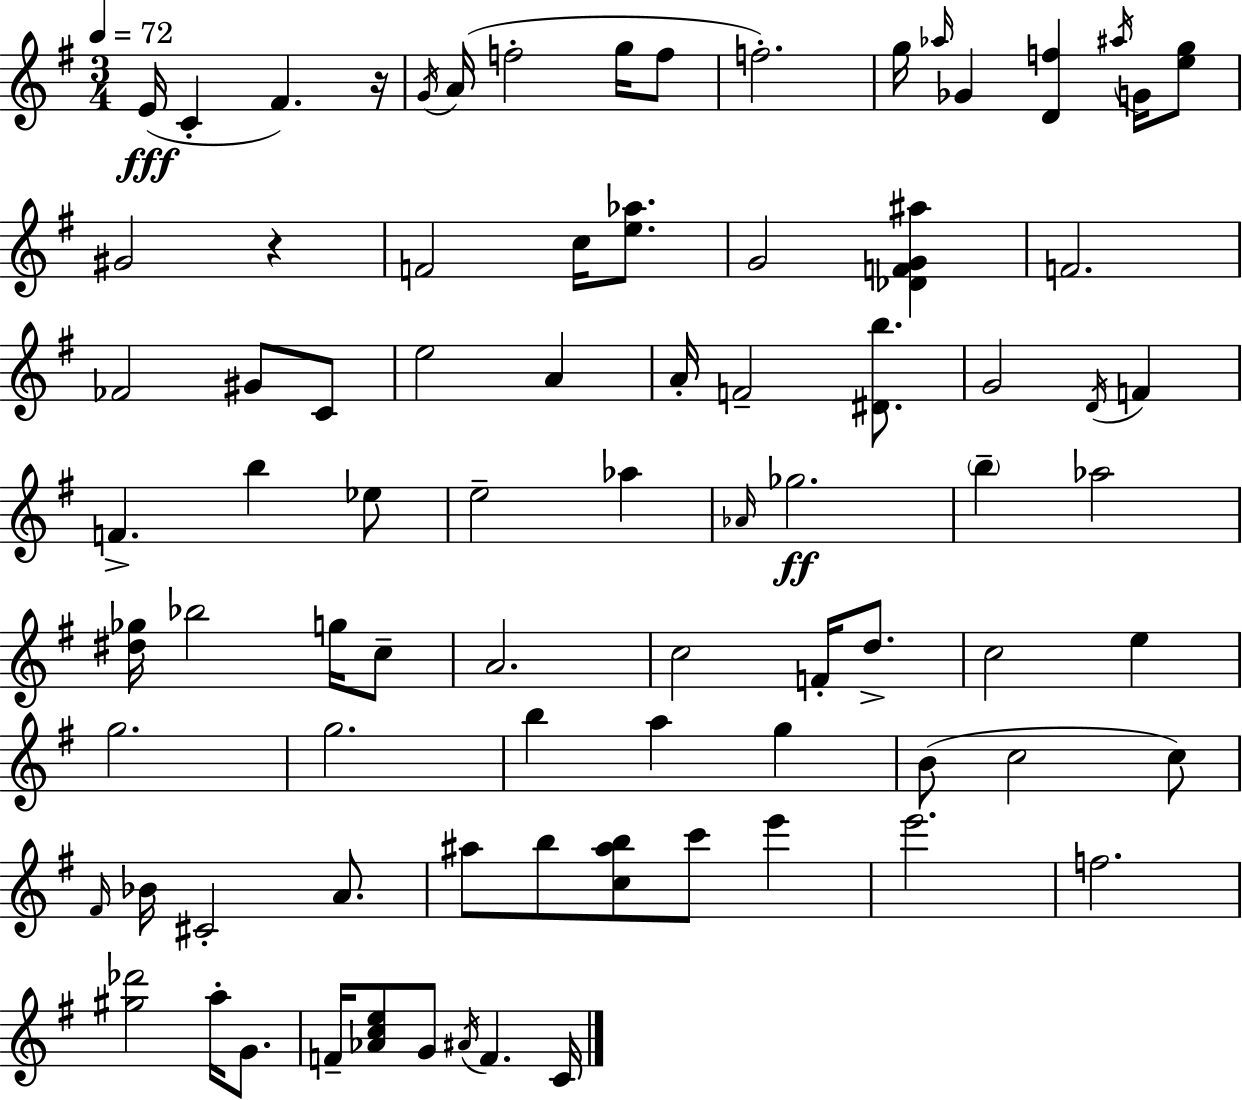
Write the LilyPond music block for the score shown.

{
  \clef treble
  \numericTimeSignature
  \time 3/4
  \key g \major
  \tempo 4 = 72
  e'16(\fff c'4-. fis'4.) r16 | \acciaccatura { g'16 } a'16( f''2-. g''16 f''8 | f''2.-.) | g''16 \grace { aes''16 } ges'4 <d' f''>4 \acciaccatura { ais''16 } g'16 <e'' g''>8 | \break gis'2 r4 | f'2 c''16 <e'' aes''>8. | g'2 <des' f' g' ais''>4 | f'2. | \break fes'2 gis'8 c'8 | e''2 a'4 | a'16-. f'2-- <dis' b''>8. | g'2 \acciaccatura { d'16 } f'4 | \break f'4.-> b''4 ees''8 | e''2-- aes''4 | \grace { aes'16 }\ff ges''2. | \parenthesize b''4-- aes''2 | \break <dis'' ges''>16 bes''2 g''16 c''8-- | a'2. | c''2 f'16-. d''8.-> | c''2 e''4 | \break g''2. | g''2. | b''4 a''4 g''4 | b'8( c''2 c''8) | \break \grace { fis'16 } bes'16 cis'2-. a'8. | ais''8 b''8 <c'' ais'' b''>8 c'''8 e'''4 | e'''2. | f''2. | \break <gis'' des'''>2 a''16-. g'8. | f'16-- <aes' c'' e''>8 g'8 \acciaccatura { ais'16 } f'4. c'16 | \bar "|."
}